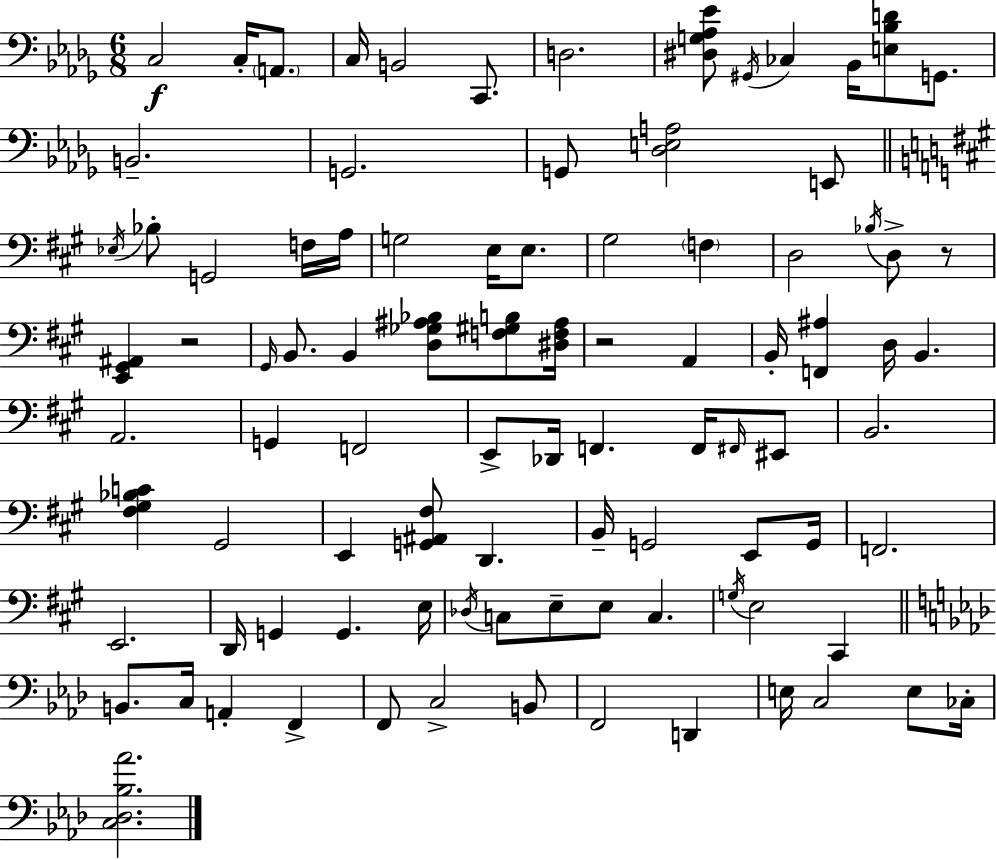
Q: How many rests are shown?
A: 3